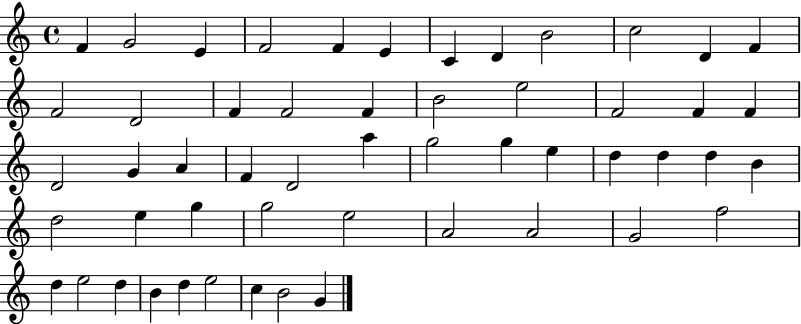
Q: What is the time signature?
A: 4/4